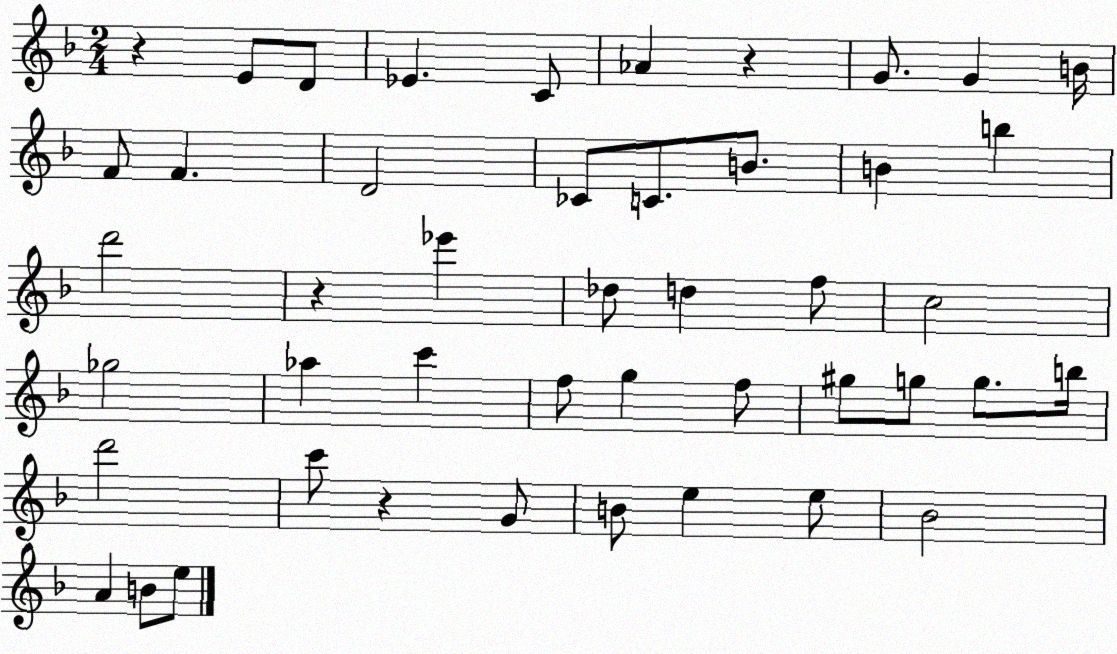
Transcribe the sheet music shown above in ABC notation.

X:1
T:
M:2/4
L:1/8
K:F
z2 E D | _E3 C | _A2 z2 | G3/2 G2 =B/2 |
F F3 | D4 | _C =C3/2 =B3/2 | =B2 =b2 |
d'4 | z2 _e'2 | _d =d2 f | c4 |
_g4 | _a2 c'2 | f g2 f | ^g =g =g3/2 =b/2 |
d'4 | c' z2 G | =B e2 e | B4 |
A2 =B e |]